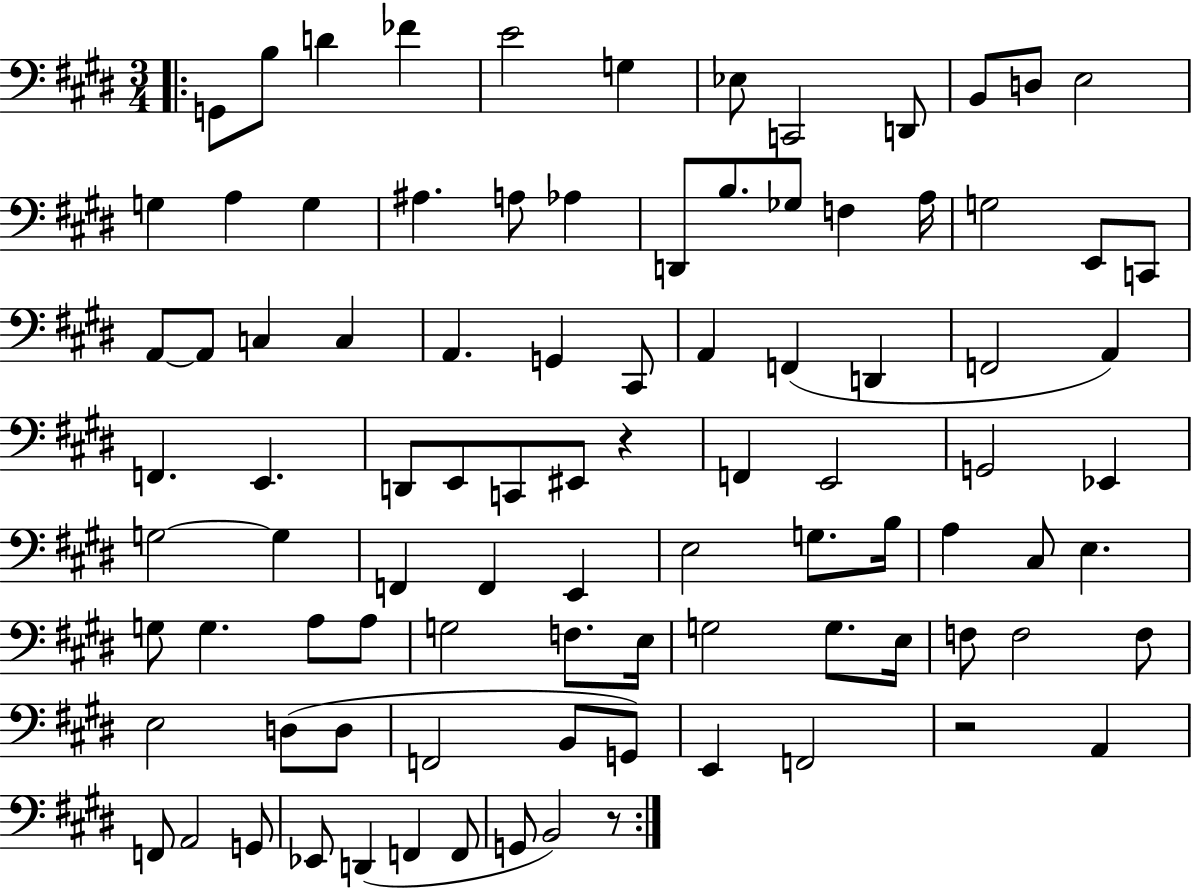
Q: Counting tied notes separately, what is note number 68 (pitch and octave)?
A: G3